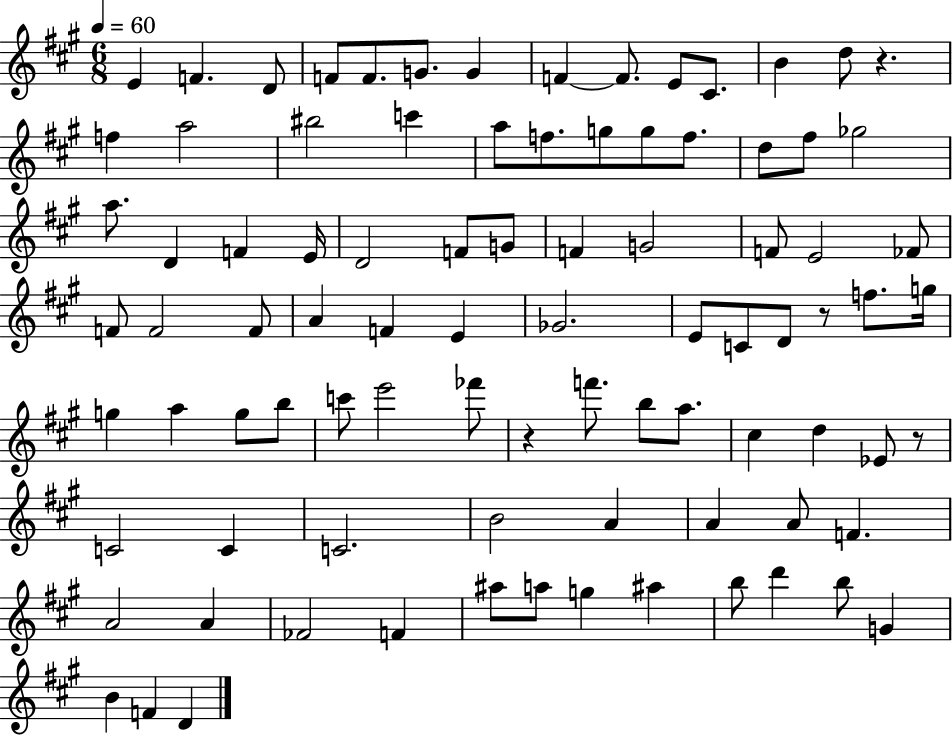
{
  \clef treble
  \numericTimeSignature
  \time 6/8
  \key a \major
  \tempo 4 = 60
  e'4 f'4. d'8 | f'8 f'8. g'8. g'4 | f'4~ f'8. e'8 cis'8. | b'4 d''8 r4. | \break f''4 a''2 | bis''2 c'''4 | a''8 f''8. g''8 g''8 f''8. | d''8 fis''8 ges''2 | \break a''8. d'4 f'4 e'16 | d'2 f'8 g'8 | f'4 g'2 | f'8 e'2 fes'8 | \break f'8 f'2 f'8 | a'4 f'4 e'4 | ges'2. | e'8 c'8 d'8 r8 f''8. g''16 | \break g''4 a''4 g''8 b''8 | c'''8 e'''2 fes'''8 | r4 f'''8. b''8 a''8. | cis''4 d''4 ees'8 r8 | \break c'2 c'4 | c'2. | b'2 a'4 | a'4 a'8 f'4. | \break a'2 a'4 | fes'2 f'4 | ais''8 a''8 g''4 ais''4 | b''8 d'''4 b''8 g'4 | \break b'4 f'4 d'4 | \bar "|."
}